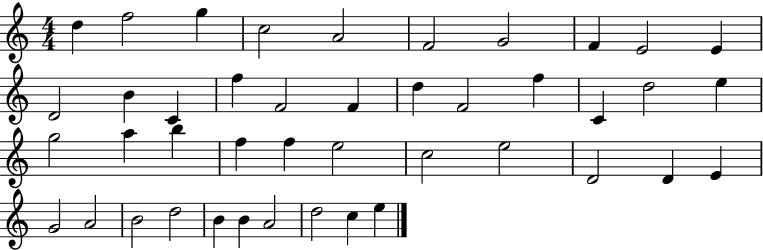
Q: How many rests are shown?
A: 0